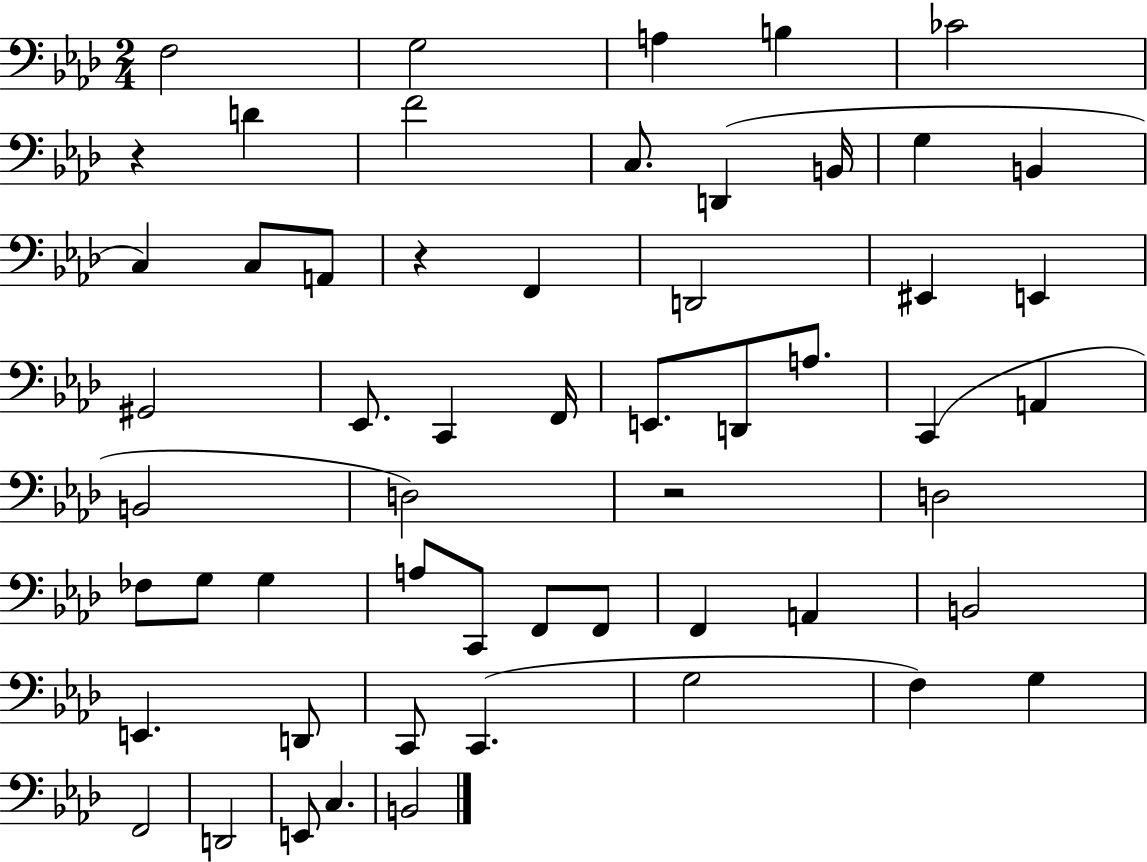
X:1
T:
M:2/4
L:1/8
K:Ab clef=bass
F,4 | G,4 | =A,2 =B,2 | _C4 |
z2 =D2 | F4 | C,3/2 (=D,,2 =B,,/2 | G,2 =B,,2 |
C,2) C, =A,, | z2 F,,2 | =D,,4 | ^E,,2 =E,,2 |
^G,,4 | E,,3/2 C,,2 F,,/2 | =E,,3/2 =D,, =A,3/2 | (C,,2 =A,,2 |
=B,,4 | =D,4) | z4 | =D,4 |
_F, G, G,2 | =A, C,, F,, F,, | F,,2 =A,,2 | =B,,4 |
=E,,3 =D,, | C,, (C,,3 | G,4 | F,2) G,2 |
F,,4 | =D,,4 | =E,, C,3 | =B,,4 |]